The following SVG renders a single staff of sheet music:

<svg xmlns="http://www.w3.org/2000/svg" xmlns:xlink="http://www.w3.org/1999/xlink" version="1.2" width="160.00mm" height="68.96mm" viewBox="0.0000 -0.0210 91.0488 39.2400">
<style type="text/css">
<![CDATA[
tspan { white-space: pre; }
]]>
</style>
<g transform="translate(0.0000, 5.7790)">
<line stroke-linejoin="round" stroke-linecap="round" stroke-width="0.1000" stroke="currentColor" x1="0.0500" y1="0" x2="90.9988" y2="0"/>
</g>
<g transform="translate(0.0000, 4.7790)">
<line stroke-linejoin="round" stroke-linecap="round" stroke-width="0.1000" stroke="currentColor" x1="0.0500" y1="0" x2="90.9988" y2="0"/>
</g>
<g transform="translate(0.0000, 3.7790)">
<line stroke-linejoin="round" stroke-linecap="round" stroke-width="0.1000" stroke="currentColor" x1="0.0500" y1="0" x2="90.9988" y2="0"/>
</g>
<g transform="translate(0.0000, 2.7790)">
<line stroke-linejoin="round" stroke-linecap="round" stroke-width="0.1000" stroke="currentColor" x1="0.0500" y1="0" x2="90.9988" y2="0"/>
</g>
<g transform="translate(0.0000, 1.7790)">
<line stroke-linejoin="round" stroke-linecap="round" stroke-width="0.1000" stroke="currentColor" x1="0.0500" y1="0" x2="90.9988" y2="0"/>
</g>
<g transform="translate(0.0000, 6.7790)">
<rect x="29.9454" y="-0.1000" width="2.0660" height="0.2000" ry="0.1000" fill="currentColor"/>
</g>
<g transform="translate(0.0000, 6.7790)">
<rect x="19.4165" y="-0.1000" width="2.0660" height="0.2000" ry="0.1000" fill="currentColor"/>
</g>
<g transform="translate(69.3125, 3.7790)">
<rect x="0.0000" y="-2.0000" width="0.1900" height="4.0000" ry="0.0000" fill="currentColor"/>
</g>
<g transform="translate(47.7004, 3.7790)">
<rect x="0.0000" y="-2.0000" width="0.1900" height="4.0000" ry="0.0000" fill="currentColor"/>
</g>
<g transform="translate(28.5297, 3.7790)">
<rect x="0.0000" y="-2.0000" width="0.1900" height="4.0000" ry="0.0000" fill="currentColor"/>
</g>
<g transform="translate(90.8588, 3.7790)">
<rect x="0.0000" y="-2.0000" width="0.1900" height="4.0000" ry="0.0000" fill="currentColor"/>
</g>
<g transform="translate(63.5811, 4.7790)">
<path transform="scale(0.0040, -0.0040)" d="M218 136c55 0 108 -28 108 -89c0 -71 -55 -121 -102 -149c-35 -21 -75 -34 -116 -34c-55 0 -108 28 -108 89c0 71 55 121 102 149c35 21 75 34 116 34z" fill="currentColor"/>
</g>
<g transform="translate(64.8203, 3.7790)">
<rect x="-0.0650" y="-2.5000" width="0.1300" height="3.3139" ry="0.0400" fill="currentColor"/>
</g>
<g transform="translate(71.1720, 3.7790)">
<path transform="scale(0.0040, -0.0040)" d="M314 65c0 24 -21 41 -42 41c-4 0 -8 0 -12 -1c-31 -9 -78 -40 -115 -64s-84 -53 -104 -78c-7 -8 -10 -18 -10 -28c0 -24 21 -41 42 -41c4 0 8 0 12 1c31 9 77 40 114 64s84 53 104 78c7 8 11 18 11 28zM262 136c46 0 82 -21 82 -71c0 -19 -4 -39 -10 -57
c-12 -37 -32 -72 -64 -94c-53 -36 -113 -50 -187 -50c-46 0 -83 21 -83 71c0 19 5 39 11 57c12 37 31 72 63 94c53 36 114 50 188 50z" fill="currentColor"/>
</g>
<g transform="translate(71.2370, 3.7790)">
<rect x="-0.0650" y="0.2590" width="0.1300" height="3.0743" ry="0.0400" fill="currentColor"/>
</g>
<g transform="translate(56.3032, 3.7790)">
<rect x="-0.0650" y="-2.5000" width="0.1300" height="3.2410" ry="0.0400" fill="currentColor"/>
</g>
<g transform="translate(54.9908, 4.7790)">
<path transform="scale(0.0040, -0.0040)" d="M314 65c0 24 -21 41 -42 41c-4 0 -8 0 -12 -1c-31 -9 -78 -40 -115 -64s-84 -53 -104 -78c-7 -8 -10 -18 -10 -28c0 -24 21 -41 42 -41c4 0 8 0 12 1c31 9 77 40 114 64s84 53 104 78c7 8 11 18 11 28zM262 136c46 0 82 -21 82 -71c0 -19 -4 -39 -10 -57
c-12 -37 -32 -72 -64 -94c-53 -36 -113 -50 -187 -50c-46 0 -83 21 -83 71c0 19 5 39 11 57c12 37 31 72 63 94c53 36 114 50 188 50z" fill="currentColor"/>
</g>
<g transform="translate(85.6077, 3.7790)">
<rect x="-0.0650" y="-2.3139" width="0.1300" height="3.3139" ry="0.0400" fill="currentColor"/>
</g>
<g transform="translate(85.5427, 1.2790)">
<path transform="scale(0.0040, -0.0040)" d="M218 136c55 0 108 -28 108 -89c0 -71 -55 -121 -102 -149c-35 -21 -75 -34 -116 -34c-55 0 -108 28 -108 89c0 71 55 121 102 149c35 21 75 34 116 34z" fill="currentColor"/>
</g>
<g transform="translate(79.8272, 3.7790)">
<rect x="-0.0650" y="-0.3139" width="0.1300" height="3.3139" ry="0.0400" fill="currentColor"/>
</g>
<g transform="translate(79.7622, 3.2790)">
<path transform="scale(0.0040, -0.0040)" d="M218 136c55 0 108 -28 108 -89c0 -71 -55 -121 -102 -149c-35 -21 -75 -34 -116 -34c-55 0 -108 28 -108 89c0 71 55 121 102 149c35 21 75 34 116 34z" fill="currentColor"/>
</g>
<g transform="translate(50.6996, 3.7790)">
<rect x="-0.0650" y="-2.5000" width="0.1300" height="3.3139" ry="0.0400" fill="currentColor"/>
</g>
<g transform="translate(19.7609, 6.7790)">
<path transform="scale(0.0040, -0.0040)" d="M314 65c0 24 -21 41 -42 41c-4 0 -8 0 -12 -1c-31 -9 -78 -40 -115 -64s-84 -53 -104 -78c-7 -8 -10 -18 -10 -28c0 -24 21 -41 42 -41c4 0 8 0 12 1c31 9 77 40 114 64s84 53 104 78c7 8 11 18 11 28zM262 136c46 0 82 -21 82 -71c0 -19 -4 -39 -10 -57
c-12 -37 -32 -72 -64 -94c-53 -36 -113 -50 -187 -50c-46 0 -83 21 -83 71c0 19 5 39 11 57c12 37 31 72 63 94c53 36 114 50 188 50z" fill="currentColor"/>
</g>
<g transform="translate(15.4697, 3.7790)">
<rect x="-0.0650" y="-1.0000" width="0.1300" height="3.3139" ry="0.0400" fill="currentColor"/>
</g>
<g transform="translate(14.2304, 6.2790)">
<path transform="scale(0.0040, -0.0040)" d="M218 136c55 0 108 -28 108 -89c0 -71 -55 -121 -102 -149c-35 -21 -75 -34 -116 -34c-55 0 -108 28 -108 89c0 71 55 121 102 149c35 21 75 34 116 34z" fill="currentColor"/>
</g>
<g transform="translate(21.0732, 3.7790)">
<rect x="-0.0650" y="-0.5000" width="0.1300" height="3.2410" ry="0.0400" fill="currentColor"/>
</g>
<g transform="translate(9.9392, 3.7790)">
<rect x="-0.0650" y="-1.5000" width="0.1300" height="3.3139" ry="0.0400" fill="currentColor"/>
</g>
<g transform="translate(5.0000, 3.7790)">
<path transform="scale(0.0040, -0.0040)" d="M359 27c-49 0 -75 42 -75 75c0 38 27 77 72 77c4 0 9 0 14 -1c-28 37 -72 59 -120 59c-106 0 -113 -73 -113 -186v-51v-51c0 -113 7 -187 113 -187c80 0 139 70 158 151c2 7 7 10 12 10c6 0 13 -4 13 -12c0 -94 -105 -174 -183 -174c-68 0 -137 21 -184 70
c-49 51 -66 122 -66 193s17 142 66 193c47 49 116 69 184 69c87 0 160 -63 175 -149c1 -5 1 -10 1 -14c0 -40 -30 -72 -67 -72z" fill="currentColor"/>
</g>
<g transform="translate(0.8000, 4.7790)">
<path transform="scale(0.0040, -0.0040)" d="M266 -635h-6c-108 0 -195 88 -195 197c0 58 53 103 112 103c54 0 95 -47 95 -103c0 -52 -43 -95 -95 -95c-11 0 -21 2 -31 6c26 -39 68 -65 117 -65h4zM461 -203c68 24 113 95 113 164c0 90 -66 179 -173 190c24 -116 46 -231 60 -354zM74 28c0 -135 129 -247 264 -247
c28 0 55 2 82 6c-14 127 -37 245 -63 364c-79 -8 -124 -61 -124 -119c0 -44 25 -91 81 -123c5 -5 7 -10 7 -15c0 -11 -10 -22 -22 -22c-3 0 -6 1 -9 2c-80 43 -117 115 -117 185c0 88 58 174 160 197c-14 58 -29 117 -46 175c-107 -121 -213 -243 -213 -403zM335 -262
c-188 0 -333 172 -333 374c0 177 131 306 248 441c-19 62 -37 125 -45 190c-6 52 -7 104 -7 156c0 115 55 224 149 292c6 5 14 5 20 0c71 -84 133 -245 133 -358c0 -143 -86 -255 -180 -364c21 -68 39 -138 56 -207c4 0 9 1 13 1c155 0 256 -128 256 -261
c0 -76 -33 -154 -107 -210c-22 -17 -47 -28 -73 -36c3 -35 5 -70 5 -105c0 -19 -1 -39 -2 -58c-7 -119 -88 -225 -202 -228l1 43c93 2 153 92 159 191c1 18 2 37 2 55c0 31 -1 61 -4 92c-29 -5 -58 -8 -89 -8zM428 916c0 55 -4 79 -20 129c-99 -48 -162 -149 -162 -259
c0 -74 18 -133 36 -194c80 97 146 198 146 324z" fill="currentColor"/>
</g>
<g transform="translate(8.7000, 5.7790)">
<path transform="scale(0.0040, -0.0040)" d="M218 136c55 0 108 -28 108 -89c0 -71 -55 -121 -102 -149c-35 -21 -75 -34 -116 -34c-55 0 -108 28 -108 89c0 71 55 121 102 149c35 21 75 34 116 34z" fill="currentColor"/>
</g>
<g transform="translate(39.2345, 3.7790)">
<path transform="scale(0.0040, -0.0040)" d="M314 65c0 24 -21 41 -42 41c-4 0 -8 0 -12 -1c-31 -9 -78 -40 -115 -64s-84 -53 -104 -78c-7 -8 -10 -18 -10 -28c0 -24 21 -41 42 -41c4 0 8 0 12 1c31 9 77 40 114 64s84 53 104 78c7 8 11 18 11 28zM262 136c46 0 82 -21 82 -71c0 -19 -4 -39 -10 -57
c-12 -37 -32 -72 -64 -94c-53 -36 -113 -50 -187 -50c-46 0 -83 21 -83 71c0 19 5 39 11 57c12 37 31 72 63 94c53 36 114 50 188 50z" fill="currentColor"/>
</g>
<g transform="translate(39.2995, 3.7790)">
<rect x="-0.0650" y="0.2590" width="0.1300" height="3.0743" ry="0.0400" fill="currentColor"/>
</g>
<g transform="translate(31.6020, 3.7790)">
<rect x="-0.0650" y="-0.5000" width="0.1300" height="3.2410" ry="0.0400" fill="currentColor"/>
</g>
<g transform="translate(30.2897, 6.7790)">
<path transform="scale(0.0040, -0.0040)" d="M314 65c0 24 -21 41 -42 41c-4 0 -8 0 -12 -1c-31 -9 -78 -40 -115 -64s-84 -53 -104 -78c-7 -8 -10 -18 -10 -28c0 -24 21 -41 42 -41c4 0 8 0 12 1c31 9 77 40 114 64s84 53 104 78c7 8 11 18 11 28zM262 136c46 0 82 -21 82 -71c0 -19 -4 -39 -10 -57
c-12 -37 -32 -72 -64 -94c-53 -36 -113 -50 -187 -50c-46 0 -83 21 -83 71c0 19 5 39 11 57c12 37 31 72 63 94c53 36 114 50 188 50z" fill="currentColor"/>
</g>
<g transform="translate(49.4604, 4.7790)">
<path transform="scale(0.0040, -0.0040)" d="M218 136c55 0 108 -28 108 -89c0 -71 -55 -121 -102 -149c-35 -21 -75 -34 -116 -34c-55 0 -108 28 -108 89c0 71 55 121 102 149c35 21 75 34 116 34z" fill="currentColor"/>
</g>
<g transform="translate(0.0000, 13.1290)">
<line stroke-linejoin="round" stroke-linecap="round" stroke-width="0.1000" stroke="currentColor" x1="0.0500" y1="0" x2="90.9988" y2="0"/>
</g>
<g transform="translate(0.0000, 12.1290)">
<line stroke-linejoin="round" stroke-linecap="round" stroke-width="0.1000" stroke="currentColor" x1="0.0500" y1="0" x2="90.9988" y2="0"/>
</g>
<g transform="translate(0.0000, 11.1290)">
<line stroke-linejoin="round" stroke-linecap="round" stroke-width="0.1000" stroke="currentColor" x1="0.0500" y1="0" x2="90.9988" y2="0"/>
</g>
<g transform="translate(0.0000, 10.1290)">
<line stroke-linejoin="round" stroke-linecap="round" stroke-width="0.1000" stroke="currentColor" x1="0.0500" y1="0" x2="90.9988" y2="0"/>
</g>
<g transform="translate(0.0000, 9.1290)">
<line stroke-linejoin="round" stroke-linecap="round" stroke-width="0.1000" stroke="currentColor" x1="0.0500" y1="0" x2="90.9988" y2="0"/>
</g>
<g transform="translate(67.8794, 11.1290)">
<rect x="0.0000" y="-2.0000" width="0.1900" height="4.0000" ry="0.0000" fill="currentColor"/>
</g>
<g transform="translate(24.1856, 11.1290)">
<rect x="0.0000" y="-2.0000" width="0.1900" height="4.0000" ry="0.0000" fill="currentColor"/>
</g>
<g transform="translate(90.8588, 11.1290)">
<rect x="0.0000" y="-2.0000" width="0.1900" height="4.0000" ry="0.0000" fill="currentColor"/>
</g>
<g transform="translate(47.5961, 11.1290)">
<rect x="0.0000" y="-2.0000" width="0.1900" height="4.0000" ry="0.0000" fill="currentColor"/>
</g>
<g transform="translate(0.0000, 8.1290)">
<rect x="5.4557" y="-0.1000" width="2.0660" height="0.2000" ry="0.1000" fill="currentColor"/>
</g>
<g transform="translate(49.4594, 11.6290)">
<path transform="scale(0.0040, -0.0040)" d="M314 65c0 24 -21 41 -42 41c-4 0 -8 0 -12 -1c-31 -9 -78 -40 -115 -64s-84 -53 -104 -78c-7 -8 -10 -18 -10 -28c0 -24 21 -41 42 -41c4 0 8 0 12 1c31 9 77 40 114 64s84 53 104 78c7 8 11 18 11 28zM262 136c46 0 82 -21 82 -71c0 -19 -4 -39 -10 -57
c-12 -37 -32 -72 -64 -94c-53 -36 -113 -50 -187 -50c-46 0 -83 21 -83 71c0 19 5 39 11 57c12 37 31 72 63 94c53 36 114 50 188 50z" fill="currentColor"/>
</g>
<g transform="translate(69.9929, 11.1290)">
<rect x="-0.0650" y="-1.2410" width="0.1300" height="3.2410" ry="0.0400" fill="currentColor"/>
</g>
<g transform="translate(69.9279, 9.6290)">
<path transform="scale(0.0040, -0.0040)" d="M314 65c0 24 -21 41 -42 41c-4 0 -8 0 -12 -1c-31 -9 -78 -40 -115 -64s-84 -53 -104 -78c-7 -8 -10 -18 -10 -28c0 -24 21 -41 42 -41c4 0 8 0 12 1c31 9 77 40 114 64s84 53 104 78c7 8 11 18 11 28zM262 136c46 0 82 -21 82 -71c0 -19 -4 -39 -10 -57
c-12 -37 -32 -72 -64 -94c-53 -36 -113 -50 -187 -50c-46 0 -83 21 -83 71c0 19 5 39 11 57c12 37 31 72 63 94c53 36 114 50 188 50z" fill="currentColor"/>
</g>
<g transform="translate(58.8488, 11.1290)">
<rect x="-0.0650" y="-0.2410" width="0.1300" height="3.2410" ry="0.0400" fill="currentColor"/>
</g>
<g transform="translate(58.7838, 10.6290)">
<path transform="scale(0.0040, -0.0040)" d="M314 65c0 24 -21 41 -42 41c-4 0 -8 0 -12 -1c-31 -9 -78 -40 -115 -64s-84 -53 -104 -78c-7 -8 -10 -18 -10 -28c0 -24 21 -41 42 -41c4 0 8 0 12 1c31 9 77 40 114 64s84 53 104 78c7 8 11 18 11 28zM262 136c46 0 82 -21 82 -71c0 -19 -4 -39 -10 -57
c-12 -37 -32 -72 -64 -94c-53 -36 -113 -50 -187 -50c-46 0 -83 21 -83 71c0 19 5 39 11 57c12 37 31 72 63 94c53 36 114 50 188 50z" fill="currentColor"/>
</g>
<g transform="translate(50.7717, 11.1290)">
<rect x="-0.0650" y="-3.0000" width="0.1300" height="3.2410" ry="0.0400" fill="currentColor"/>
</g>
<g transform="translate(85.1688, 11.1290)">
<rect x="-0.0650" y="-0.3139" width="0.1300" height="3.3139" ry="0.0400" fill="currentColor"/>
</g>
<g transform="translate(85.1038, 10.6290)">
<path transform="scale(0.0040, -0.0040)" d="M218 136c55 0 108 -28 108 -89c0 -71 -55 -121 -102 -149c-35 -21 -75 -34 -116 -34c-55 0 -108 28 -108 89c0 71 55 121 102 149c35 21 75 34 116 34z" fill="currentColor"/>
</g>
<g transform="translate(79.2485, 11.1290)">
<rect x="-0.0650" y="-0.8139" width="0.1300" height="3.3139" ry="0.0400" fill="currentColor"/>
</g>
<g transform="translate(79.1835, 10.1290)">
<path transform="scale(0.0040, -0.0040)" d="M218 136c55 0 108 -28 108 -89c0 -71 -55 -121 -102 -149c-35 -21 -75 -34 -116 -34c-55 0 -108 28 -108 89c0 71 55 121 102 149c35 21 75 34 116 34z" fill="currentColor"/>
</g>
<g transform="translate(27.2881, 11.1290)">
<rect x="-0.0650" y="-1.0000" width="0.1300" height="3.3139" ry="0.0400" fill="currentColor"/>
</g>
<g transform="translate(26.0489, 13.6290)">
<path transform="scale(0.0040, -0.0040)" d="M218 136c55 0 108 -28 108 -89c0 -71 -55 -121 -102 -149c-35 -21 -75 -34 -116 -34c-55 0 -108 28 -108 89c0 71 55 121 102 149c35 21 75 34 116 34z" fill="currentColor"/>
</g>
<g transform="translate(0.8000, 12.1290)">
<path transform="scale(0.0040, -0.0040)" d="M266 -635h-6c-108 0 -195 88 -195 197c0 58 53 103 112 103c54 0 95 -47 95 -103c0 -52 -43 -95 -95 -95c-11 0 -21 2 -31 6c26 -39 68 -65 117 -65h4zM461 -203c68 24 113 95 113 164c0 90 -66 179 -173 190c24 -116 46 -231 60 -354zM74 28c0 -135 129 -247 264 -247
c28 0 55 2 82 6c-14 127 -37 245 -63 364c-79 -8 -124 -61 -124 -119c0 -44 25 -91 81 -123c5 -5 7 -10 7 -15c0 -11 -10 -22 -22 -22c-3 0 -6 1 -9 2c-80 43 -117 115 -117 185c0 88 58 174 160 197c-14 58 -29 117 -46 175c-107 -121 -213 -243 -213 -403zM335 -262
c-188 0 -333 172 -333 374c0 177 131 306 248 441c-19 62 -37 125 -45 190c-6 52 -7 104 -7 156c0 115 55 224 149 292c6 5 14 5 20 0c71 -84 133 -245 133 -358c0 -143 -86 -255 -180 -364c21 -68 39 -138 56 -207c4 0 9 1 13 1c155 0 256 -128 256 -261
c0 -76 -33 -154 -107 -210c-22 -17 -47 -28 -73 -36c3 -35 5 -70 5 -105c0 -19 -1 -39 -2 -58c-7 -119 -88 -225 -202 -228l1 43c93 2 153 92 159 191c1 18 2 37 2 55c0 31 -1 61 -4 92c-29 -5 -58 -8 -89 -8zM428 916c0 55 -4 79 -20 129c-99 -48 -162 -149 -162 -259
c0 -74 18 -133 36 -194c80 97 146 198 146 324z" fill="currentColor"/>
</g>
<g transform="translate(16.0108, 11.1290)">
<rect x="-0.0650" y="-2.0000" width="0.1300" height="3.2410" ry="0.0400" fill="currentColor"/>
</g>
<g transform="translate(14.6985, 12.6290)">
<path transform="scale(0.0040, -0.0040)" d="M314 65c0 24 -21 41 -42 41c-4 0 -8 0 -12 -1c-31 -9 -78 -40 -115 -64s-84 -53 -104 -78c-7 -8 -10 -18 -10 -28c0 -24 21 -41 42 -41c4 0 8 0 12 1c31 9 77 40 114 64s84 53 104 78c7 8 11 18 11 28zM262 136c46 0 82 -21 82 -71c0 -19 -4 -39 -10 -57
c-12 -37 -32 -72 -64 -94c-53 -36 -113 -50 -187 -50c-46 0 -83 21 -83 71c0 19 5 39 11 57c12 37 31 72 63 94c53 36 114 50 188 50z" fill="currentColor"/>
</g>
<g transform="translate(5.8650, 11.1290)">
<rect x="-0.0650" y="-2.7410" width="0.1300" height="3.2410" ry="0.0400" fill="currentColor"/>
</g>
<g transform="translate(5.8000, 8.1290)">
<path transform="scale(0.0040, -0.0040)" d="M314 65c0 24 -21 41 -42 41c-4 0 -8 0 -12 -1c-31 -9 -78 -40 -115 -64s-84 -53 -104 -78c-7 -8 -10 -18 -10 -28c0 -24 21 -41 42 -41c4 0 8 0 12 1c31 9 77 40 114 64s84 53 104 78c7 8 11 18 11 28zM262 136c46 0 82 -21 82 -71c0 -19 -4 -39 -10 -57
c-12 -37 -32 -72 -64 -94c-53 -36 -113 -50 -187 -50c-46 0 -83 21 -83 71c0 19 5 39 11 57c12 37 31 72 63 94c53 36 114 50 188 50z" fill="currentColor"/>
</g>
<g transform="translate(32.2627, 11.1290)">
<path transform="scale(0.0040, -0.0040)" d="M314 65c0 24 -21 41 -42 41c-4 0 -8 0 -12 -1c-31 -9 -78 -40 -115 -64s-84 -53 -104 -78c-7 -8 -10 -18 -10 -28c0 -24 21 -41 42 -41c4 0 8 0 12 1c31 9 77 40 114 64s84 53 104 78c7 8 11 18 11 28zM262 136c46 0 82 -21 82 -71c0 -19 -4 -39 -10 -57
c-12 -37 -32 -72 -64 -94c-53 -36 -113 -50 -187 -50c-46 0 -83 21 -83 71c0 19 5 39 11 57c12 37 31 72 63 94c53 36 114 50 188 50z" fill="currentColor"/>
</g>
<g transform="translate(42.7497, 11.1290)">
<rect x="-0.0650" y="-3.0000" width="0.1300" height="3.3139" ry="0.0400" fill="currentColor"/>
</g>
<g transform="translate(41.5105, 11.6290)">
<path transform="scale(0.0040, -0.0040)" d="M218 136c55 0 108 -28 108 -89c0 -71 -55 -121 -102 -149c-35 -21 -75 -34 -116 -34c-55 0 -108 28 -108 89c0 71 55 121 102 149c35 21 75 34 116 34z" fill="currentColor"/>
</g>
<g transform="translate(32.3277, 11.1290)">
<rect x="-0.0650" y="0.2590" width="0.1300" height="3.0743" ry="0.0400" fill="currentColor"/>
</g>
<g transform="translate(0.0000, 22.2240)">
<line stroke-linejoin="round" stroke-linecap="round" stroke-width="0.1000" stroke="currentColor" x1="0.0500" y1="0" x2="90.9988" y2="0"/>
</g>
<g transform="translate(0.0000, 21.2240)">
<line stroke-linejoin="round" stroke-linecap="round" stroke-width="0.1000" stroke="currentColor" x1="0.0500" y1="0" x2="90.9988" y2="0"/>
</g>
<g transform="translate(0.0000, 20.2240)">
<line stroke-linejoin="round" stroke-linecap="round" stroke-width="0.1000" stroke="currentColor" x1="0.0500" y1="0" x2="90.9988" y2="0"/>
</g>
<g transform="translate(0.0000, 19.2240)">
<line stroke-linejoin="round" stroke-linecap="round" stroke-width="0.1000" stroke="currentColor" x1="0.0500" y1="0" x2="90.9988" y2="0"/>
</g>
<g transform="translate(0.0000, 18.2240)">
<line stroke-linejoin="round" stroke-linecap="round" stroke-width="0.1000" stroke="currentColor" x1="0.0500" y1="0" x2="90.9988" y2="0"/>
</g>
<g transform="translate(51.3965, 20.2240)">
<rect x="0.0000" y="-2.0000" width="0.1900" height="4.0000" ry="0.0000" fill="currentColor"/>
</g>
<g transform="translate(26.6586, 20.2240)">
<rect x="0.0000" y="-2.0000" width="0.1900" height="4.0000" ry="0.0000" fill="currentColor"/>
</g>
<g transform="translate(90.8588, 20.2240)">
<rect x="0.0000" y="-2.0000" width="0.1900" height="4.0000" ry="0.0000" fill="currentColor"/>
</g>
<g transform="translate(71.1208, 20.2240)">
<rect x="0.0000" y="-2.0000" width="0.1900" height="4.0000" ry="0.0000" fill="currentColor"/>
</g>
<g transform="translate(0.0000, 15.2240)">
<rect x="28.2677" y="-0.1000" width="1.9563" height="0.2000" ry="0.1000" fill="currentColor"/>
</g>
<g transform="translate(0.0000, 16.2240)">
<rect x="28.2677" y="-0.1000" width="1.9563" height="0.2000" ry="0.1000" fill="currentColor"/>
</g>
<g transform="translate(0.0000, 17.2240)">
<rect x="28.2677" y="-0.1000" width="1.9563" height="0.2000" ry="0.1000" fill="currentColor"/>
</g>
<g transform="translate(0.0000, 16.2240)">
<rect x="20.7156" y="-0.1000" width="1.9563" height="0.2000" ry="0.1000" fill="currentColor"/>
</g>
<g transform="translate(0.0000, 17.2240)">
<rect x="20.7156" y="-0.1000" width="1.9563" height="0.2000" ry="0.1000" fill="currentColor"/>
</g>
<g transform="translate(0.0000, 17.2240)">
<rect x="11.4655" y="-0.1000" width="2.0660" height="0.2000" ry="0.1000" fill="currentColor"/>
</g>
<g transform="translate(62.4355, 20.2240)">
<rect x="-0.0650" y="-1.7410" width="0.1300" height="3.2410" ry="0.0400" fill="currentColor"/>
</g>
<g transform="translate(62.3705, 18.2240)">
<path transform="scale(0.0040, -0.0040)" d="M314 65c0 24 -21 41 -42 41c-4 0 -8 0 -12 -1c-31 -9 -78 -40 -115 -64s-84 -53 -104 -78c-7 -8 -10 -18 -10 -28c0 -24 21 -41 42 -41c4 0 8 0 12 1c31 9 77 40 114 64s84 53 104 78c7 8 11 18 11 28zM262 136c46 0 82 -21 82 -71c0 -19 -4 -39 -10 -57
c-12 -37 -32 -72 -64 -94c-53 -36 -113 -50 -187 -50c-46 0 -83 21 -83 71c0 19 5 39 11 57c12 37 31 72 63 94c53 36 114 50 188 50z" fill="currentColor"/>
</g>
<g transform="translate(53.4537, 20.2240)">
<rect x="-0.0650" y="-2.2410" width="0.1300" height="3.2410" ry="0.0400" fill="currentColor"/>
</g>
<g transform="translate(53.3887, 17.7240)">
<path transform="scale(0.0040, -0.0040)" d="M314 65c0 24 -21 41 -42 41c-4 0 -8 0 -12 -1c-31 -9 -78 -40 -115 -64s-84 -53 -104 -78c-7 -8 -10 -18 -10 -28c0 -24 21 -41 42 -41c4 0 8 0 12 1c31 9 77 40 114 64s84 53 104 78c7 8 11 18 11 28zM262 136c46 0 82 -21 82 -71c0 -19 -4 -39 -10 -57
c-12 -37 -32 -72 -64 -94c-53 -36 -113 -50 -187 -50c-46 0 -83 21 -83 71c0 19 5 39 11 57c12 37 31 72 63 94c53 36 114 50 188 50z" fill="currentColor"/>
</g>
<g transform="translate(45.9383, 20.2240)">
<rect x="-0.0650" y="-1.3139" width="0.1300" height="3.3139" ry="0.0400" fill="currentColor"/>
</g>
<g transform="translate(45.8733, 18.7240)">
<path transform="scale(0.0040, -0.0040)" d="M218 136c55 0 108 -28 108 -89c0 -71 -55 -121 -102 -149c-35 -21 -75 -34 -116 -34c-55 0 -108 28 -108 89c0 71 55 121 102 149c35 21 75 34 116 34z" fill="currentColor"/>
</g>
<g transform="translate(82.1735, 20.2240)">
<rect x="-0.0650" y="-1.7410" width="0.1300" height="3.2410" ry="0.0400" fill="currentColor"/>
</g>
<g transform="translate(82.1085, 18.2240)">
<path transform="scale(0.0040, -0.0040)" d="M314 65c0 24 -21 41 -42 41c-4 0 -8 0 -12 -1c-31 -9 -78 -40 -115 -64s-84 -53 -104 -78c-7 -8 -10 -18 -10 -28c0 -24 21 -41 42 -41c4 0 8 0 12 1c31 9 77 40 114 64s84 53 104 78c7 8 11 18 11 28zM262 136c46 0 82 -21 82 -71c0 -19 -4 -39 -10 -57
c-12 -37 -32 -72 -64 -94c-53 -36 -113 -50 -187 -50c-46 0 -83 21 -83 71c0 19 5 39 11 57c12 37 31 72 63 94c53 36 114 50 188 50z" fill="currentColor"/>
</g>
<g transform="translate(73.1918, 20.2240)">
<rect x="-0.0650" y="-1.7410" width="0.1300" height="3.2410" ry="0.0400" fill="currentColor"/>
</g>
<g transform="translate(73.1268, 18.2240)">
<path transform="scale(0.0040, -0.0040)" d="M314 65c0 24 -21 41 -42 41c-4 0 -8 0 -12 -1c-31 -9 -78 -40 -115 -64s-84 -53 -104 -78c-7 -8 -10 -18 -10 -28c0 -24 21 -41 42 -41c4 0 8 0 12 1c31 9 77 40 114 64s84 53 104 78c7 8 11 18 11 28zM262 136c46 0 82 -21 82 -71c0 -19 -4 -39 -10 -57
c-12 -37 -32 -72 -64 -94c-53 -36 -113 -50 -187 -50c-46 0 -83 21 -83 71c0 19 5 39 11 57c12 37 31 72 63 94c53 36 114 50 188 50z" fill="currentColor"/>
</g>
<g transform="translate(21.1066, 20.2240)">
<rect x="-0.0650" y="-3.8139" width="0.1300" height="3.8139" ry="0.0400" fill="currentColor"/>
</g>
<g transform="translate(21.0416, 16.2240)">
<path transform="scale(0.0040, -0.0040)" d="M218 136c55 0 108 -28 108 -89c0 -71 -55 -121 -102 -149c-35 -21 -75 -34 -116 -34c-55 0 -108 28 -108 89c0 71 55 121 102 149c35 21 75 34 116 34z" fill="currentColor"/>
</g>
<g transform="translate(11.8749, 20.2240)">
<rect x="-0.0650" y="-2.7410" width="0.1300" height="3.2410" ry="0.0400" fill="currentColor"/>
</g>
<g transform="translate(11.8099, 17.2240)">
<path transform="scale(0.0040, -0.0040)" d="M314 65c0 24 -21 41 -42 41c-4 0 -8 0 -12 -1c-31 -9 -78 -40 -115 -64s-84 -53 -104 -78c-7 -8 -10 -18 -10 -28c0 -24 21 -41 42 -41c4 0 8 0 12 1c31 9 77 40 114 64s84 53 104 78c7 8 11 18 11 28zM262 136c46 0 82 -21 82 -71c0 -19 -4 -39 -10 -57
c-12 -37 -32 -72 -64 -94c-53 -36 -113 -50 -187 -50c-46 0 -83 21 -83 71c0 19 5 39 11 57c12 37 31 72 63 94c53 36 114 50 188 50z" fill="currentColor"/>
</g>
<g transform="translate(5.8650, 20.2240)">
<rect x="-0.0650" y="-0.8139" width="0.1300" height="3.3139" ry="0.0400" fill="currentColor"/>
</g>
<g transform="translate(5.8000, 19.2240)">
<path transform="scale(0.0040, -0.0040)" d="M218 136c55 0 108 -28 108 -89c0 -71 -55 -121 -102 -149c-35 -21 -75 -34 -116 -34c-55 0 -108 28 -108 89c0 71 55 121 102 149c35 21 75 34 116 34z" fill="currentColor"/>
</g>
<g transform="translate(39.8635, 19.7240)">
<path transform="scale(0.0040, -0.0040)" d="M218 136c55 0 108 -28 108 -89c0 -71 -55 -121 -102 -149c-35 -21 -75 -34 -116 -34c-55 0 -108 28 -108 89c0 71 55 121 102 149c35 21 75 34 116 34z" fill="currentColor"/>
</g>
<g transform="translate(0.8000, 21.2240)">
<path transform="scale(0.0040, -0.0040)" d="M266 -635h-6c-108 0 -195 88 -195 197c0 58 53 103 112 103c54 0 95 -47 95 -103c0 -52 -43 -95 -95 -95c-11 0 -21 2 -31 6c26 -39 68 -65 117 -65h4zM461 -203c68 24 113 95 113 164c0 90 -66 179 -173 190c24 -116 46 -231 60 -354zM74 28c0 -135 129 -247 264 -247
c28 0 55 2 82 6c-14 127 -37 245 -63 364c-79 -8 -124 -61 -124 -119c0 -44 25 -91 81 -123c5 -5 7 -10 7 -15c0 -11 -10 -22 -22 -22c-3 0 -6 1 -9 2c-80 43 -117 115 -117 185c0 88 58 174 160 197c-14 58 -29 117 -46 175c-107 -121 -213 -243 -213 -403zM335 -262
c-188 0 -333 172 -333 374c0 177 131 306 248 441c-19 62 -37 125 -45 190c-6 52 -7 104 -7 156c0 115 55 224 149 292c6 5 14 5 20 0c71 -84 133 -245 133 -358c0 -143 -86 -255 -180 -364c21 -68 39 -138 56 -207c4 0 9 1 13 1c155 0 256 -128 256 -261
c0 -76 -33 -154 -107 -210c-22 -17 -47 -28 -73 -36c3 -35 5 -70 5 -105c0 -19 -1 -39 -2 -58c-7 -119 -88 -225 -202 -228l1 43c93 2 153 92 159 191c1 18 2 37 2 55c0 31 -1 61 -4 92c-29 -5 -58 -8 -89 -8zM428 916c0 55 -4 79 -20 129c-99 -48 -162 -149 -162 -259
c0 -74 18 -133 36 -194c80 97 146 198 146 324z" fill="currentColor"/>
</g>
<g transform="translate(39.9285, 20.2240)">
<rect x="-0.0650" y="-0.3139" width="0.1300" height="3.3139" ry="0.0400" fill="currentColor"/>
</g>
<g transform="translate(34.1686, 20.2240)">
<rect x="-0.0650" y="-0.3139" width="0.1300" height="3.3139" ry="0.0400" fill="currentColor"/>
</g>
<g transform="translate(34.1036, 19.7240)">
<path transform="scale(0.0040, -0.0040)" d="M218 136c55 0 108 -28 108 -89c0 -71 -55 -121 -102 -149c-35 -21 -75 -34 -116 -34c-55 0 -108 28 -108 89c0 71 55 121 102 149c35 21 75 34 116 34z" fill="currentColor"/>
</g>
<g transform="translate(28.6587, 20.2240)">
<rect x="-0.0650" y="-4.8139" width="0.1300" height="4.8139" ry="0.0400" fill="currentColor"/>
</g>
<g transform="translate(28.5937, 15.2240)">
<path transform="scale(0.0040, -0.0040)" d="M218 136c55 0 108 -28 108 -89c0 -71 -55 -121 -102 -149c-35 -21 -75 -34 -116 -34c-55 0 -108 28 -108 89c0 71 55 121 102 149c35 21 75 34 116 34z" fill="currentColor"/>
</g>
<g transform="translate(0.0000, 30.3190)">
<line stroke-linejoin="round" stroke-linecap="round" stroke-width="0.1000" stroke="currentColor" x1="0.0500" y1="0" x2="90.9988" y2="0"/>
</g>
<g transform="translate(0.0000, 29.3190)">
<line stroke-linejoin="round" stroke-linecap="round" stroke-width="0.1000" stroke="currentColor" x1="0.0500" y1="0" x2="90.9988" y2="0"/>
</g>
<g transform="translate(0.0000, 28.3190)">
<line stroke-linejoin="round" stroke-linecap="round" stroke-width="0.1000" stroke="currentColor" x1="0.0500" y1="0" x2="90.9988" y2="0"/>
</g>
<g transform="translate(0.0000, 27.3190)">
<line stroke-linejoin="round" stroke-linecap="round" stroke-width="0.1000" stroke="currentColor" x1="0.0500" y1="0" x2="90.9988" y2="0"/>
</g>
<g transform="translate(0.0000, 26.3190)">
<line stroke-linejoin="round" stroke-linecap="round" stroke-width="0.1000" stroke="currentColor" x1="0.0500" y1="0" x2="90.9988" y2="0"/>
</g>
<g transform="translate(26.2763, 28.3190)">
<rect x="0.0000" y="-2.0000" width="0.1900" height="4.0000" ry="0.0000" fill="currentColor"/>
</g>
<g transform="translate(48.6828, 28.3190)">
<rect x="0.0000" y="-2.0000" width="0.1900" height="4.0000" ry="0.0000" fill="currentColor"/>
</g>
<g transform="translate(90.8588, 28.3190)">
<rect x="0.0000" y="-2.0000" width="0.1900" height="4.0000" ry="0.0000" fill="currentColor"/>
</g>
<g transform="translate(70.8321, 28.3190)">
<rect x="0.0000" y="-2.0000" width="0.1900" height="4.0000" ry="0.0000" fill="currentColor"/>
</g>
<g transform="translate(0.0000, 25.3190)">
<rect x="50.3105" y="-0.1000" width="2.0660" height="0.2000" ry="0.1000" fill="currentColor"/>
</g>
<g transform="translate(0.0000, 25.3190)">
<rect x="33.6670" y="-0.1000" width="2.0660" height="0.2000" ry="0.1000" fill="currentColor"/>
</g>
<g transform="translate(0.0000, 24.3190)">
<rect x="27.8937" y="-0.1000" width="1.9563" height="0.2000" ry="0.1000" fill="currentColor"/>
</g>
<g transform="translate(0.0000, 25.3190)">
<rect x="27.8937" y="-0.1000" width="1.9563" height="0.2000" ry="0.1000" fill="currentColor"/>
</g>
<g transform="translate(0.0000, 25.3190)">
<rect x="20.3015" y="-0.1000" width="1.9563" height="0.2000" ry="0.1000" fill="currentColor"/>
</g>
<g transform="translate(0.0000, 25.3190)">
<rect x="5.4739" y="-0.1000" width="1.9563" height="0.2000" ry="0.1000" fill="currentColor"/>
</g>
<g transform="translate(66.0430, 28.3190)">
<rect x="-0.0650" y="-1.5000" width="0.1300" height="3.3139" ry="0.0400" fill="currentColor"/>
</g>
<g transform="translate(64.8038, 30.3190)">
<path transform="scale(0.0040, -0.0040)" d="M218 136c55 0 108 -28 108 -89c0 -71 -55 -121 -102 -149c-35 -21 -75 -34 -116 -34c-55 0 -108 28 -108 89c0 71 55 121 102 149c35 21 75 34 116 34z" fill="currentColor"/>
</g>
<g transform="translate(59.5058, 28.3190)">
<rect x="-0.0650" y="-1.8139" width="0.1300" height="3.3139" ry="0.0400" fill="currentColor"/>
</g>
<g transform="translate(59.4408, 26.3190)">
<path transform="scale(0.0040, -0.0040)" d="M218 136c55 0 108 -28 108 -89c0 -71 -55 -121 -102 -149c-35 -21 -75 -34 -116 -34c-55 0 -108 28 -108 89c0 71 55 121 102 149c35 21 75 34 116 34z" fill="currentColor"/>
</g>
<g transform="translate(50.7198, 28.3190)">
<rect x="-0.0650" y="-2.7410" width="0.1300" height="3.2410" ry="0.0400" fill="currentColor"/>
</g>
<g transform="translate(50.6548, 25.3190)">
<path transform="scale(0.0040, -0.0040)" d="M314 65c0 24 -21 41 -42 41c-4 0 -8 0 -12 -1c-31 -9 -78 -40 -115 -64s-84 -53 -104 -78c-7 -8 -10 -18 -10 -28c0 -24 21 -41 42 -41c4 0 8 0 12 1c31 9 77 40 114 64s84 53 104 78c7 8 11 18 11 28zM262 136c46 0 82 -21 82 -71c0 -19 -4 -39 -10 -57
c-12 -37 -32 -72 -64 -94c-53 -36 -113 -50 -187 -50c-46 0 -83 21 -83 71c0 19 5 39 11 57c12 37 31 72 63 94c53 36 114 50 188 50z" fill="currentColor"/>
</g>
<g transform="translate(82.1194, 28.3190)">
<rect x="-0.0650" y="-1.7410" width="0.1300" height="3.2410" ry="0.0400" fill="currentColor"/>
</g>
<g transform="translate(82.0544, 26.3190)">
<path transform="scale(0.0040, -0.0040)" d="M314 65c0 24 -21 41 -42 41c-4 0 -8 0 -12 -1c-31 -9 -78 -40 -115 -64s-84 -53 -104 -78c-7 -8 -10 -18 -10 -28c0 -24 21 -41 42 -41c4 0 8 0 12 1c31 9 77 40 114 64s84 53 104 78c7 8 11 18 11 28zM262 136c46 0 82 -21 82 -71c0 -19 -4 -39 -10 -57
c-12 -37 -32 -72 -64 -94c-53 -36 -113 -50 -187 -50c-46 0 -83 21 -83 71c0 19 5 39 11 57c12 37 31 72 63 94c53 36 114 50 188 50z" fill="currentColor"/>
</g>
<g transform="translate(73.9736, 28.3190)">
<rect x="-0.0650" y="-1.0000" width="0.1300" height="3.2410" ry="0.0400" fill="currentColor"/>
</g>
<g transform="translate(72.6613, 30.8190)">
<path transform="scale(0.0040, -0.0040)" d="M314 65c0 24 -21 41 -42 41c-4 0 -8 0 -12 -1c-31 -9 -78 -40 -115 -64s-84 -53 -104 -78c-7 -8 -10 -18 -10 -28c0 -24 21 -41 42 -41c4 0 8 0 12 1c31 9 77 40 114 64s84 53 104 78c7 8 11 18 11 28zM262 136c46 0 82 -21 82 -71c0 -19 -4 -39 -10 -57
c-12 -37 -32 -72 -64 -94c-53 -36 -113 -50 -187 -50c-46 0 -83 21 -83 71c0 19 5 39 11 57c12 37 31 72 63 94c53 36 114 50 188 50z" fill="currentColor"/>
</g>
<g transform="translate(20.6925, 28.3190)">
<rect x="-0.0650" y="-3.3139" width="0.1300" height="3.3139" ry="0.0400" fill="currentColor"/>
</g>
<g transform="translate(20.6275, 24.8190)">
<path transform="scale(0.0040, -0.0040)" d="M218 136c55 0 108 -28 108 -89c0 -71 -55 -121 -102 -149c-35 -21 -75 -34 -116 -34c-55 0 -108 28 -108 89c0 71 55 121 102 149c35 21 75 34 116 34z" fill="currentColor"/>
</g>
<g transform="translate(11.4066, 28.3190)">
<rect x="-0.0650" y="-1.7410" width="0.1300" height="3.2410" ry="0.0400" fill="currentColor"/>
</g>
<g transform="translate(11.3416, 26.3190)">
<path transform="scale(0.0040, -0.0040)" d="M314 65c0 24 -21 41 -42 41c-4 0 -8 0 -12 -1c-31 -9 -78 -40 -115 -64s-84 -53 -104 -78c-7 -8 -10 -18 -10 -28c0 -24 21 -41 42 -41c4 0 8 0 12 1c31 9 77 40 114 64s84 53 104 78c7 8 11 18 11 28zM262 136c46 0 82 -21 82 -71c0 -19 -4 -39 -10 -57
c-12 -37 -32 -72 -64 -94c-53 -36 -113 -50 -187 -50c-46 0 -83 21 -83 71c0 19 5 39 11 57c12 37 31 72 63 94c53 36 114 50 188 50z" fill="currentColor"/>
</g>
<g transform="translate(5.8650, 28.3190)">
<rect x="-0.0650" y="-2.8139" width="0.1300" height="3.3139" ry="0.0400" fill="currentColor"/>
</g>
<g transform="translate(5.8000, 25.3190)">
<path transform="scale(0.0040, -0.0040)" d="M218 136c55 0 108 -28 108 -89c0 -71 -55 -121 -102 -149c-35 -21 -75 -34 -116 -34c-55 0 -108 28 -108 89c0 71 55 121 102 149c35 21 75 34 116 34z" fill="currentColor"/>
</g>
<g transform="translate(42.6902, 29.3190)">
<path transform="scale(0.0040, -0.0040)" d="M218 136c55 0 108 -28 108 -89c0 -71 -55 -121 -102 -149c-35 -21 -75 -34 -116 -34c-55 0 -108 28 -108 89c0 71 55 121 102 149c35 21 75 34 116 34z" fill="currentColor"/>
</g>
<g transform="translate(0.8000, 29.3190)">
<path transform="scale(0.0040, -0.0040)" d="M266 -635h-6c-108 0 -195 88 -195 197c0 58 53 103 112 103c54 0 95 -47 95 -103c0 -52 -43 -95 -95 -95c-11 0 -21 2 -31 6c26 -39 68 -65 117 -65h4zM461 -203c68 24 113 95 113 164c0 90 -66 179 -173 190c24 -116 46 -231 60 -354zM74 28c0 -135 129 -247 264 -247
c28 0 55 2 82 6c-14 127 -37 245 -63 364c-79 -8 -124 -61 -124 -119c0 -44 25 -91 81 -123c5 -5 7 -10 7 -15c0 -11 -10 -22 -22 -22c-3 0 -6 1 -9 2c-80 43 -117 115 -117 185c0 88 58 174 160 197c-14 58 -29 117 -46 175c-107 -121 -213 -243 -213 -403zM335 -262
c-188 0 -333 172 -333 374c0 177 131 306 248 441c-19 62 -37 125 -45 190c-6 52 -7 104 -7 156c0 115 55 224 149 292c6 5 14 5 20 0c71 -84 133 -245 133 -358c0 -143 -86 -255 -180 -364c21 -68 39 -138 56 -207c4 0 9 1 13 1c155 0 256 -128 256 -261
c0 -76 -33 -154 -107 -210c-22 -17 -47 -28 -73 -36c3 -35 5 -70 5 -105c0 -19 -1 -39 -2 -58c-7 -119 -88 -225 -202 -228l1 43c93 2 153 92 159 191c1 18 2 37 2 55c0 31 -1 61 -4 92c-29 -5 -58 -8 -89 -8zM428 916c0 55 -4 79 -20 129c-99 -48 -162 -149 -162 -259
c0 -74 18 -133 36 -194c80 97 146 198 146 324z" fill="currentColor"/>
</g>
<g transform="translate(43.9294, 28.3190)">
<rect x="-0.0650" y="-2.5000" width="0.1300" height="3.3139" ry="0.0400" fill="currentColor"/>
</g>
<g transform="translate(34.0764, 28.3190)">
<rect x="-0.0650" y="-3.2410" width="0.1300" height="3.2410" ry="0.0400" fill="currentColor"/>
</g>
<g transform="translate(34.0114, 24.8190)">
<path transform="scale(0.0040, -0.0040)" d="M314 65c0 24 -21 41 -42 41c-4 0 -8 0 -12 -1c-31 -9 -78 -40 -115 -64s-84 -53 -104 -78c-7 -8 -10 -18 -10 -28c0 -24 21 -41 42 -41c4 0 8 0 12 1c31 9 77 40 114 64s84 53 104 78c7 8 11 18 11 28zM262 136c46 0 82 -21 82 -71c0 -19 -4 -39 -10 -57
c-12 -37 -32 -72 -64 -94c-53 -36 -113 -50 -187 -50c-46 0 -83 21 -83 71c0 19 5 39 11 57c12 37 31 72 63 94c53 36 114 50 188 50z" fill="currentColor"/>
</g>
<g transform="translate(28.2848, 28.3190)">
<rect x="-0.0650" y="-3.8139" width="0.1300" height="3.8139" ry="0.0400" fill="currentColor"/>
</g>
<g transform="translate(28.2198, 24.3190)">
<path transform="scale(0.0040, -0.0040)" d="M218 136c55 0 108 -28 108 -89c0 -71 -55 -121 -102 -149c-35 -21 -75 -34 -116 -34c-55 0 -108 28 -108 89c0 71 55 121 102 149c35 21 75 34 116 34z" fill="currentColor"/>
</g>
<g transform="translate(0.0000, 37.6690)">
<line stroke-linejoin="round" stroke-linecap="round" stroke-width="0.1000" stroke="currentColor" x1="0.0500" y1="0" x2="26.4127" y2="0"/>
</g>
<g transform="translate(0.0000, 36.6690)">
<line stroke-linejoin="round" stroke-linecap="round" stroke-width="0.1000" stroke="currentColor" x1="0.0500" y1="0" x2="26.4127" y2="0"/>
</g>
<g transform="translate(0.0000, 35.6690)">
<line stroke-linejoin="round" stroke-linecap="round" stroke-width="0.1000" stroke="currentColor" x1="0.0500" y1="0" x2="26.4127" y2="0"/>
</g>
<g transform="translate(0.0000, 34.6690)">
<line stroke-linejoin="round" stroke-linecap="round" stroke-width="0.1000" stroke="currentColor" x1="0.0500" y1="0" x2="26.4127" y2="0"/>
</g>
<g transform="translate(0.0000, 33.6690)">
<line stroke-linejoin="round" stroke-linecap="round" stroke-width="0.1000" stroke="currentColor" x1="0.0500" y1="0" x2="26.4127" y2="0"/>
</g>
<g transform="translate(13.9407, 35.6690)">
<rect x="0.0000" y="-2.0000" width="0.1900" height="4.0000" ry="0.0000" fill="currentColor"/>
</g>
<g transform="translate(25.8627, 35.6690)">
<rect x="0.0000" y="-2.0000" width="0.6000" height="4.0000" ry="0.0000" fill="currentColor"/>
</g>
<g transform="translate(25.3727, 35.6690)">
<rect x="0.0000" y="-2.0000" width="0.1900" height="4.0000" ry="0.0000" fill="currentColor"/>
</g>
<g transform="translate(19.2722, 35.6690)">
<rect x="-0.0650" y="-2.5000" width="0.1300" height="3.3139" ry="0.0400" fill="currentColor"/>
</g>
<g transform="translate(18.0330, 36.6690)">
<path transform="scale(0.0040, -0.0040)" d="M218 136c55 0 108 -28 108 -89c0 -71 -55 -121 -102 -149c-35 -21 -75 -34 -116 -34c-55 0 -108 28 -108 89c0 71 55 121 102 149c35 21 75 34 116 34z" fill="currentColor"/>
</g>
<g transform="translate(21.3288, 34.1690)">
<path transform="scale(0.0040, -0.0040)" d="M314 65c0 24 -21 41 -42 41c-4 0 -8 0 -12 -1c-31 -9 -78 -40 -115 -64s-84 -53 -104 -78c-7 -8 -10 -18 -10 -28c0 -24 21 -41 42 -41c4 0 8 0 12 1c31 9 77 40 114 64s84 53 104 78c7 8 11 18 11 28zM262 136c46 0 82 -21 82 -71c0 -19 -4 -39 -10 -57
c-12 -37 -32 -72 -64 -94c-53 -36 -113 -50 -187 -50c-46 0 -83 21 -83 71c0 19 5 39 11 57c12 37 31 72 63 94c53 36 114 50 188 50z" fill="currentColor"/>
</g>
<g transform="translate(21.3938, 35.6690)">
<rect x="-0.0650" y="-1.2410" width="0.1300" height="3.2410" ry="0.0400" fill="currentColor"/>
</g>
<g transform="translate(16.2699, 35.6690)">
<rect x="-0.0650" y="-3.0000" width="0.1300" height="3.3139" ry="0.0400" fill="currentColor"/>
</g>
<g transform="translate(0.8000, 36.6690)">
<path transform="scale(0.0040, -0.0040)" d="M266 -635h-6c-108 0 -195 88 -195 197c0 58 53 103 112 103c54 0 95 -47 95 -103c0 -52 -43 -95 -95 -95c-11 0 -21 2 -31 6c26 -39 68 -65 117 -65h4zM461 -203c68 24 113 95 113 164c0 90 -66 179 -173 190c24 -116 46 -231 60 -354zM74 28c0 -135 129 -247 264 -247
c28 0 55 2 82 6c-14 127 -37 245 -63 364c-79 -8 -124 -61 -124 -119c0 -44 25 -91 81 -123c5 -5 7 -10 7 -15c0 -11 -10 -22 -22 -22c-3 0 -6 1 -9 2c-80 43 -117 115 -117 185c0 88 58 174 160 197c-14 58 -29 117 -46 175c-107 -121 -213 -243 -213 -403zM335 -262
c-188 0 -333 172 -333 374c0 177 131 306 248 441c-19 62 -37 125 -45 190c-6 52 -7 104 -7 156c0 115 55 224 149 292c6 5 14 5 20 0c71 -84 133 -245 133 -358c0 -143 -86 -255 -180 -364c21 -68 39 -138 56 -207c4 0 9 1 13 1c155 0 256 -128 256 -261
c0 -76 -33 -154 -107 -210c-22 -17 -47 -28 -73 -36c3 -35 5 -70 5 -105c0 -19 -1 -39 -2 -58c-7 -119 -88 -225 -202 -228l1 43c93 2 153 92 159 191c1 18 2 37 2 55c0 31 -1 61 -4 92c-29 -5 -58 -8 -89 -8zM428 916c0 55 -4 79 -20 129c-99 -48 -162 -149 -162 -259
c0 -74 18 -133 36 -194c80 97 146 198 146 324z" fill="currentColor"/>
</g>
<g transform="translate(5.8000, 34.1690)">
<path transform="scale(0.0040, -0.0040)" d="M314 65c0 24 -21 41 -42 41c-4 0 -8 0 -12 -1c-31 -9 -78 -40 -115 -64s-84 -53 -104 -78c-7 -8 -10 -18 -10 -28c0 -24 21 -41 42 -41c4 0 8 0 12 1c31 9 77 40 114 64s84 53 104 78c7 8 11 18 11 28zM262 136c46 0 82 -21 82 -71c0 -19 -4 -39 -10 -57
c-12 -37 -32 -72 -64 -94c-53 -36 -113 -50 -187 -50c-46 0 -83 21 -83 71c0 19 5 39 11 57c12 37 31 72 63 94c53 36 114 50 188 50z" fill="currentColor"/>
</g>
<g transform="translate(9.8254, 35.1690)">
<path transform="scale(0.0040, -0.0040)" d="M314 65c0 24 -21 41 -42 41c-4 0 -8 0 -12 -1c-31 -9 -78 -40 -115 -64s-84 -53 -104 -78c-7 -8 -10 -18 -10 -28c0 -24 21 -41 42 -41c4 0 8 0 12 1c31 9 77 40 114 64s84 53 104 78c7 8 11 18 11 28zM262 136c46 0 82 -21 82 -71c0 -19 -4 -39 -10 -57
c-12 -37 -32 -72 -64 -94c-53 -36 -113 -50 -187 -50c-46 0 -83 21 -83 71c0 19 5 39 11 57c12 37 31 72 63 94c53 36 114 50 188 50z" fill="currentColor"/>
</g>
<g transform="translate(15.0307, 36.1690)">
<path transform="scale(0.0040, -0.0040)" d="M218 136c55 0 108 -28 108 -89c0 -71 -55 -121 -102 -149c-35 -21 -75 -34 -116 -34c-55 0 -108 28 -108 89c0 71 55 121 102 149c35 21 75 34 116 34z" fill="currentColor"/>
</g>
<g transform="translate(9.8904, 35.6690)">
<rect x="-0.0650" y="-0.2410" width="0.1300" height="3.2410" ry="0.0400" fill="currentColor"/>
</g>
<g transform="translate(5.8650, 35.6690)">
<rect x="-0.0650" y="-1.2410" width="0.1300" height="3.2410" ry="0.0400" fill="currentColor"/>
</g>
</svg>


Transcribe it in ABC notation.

X:1
T:
M:C
L:1/8
K:C
E2 D2 C4 | C4 B4 | G2 G4 G2 | B4 c2 g2 |
a4 F4 | D2 B4 A2 | A4 c4 | e4 d2 c2 |
d2 a4 c'2 | e'2 c2 c2 e2 | g4 f4 | f4 f4 |
a2 f4 b2 | c'2 b4 G2 | a4 f2 E2 | D4 f4 |
e4 c4 | A2 G2 e4 |]